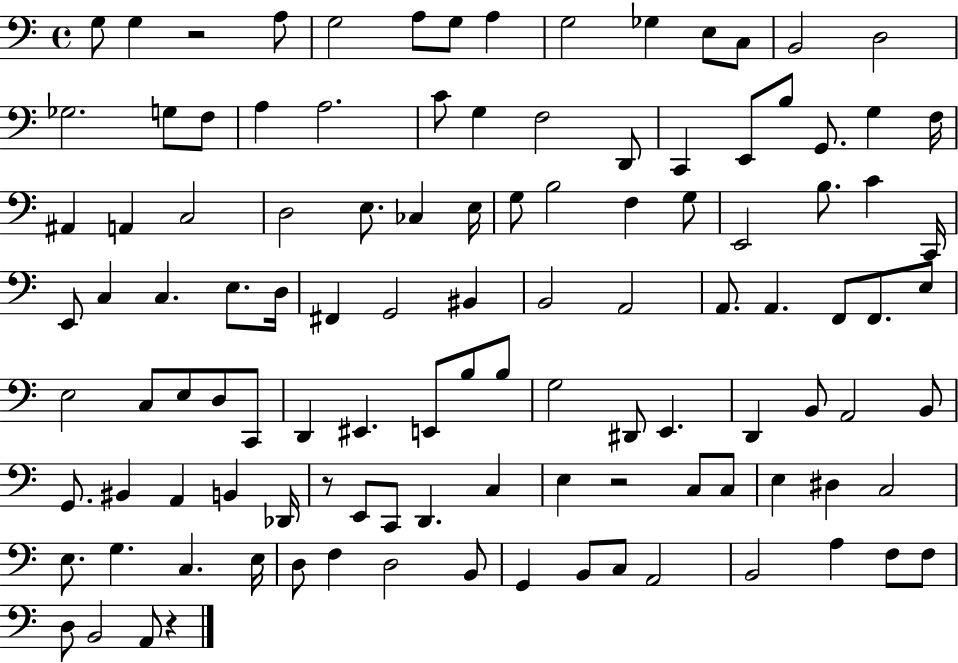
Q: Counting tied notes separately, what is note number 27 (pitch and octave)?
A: G3